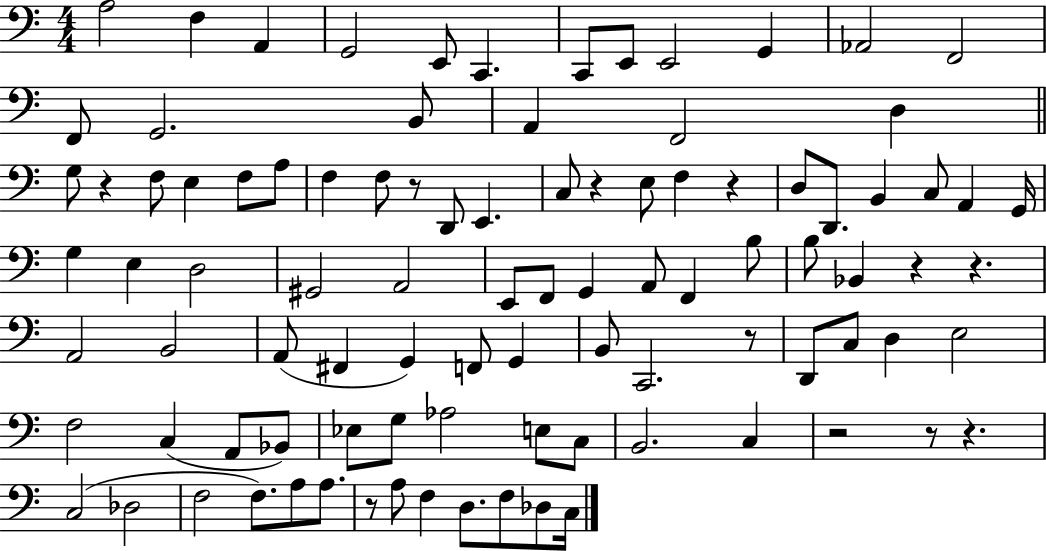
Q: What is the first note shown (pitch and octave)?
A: A3